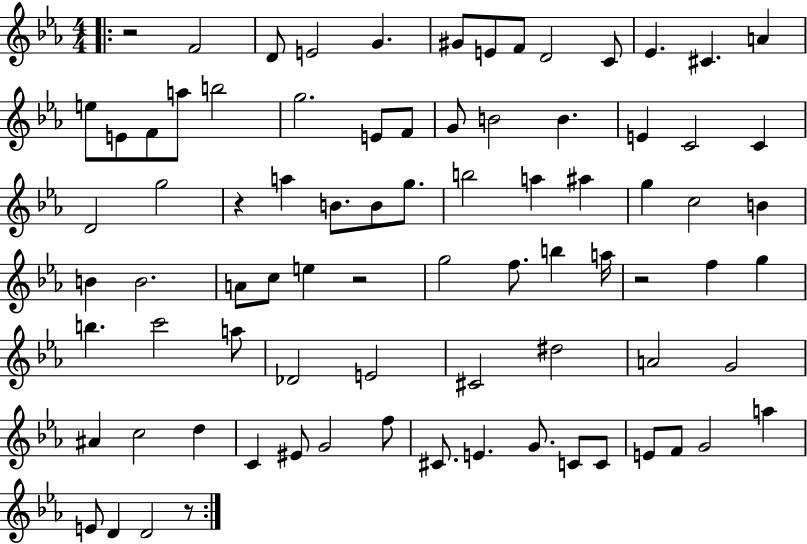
R/h F4/h D4/e E4/h G4/q. G#4/e E4/e F4/e D4/h C4/e Eb4/q. C#4/q. A4/q E5/e E4/e F4/e A5/e B5/h G5/h. E4/e F4/e G4/e B4/h B4/q. E4/q C4/h C4/q D4/h G5/h R/q A5/q B4/e. B4/e G5/e. B5/h A5/q A#5/q G5/q C5/h B4/q B4/q B4/h. A4/e C5/e E5/q R/h G5/h F5/e. B5/q A5/s R/h F5/q G5/q B5/q. C6/h A5/e Db4/h E4/h C#4/h D#5/h A4/h G4/h A#4/q C5/h D5/q C4/q E#4/e G4/h F5/e C#4/e. E4/q. G4/e. C4/e C4/e E4/e F4/e G4/h A5/q E4/e D4/q D4/h R/e